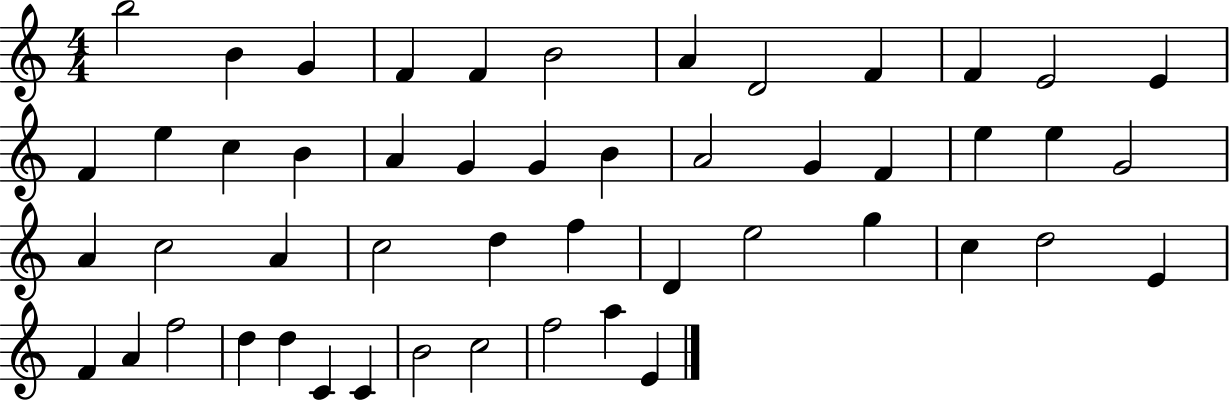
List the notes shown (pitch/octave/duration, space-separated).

B5/h B4/q G4/q F4/q F4/q B4/h A4/q D4/h F4/q F4/q E4/h E4/q F4/q E5/q C5/q B4/q A4/q G4/q G4/q B4/q A4/h G4/q F4/q E5/q E5/q G4/h A4/q C5/h A4/q C5/h D5/q F5/q D4/q E5/h G5/q C5/q D5/h E4/q F4/q A4/q F5/h D5/q D5/q C4/q C4/q B4/h C5/h F5/h A5/q E4/q